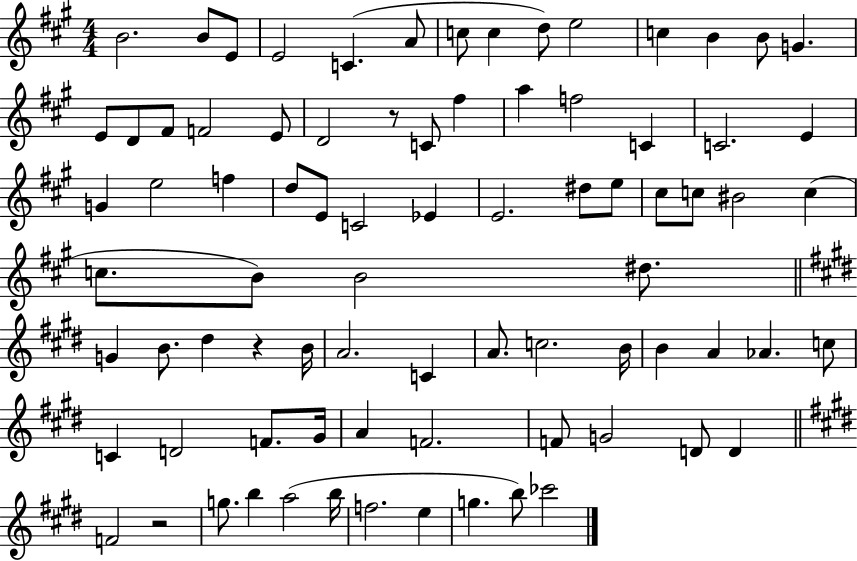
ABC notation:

X:1
T:
M:4/4
L:1/8
K:A
B6 B E | E4 (=C3 A | =c =c2 d) e4 | =c2 B2 B =G3 |
E D F =F4 E | D4 z =C f2 | a2 =f4 =C2 | =C6 E2 |
=G2 e4 =f2 | d E =C4 _E2 | E6 ^d e | c =c ^B4 (=c2 |
=c3/2 B) B4 ^d3/2 ||
K:E
=G2 B3/2 d2 z2 B/2 | A6 =C2 | A3/2 =c6 B/2 | B2 A2 _A3 =c |
=C2 =D4 =F3/2 G/2 | A2 =F6 | =F =G4 =D =D2 ||
K:E
=F4 z4 | =g3/2 b2 (a4 b/2 | =f6 e2 | =g3 b) _c'4 |]